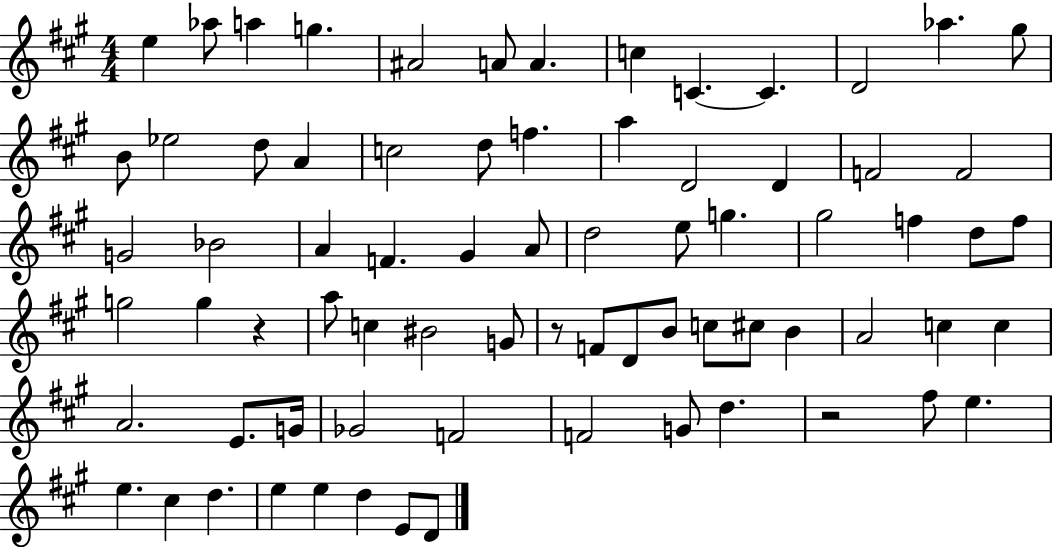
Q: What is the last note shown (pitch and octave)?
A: D4